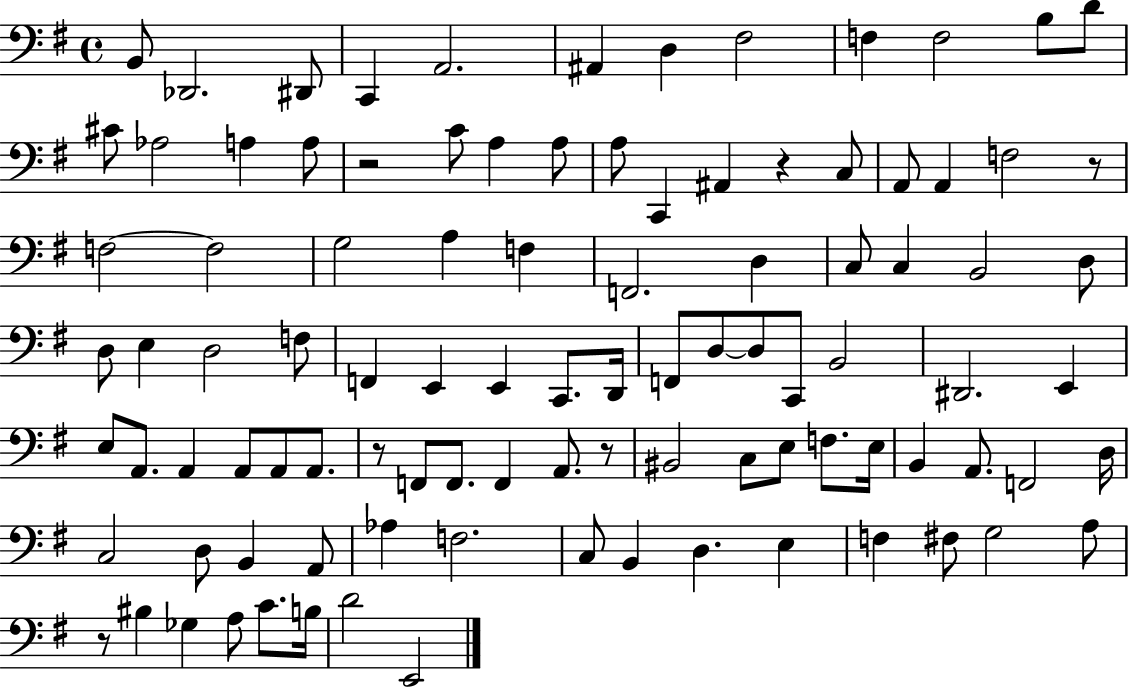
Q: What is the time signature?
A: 4/4